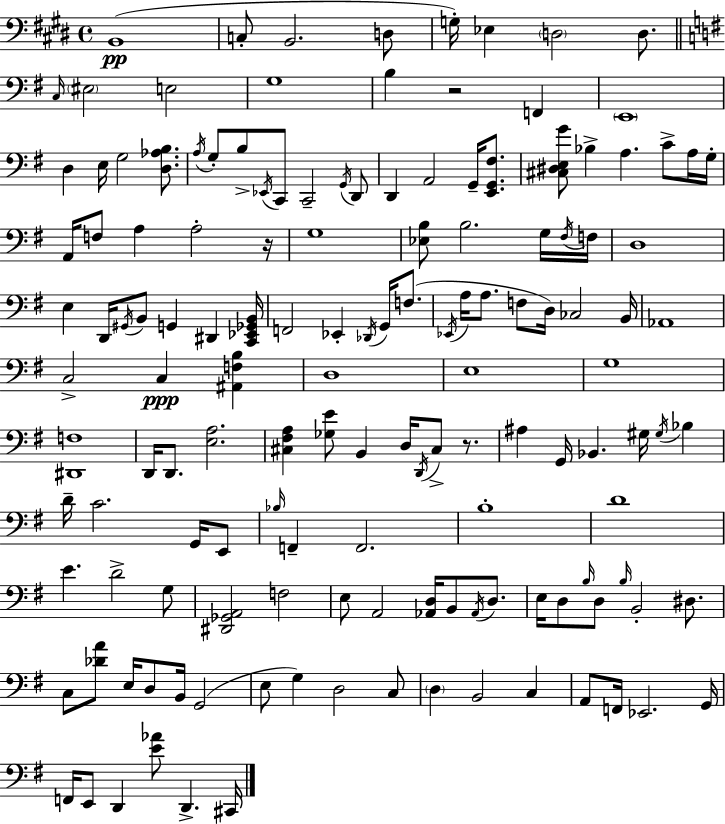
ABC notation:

X:1
T:
M:C
L:1/8
K:E clef=bass
(!pp!B,,8 | .=C, B,,6 =D, | .=G,/2) _E,2 =D,4 =D,3/2 ||
K:G clef=bass
{C,/2} ^E,4 =E,4 | G,8 | B,2 z4 =F,,2 | E,,8 |
D,2 E,/2 G,4 [D,_A,B,]3/2 | {/A,/2} .G, !accent!B, {/_E,,/2} C,, !tenuto!C,,4 {/G,,/2} D,, | D,,2 A,,4 !tenuto!G,,/2 [E,,G,,F,]3/2 | [^C,^D,E,G] !accent!_B,2 A,3 !accent!=C A,/2 .G,/2 |
A,,/2 =F, A,2 .A,4 z/2 | G,8 | [_E,B,] B,6 G,/2 {/F,/2} =F,/2 | D,8 |
E,2 D,,/2 {/^G,,/2} B,, =G,,2 ^D,,2 [C,,_E,,_G,,B,,]/2 | =F,,4 ._E,,2 {/_D,,/2} G,,/2 (=F,3/2 | {/_E,,/2} A,/2 A,3/2 =F, D,/2) _C,4 B,,/2 | _A,,8 |
!accent!C,4 !ppp!C,2 [^A,,=F,B,]2 | D,8 | E,8 | G,8 |
[^D,,=F,]8 | D,,/2 D,,3/2 [E,A,]6 | [^C,F,A,]2 [_G,E] B,,2 D,/2 {/D,,/2} !accent!^C, z3/2 | ^A,2 G,,/2 _B,,3 ^G,/2 {/^G,/2} _B,2 |
!tenuto!D/2 C6 G,,/2 E,, | {_B,/2} !tenuto!=F,,2 =F,,6 | .B,8 | D8 |
E3 !accent!D4 G, | [^D,,_G,,A,,]4 =F,4 | E, A,,4 [_A,,D,]/2 B,, {/_A,,/2} D,3/2 | E,/2 D, {B,/2} D, {B,/2} .B,,4 ^D,3/2 |
C, [_DA] E,/2 =D, B,,/2 (G,,4 | E, G,2) D,4 C, | D,2 B,,4 C,2 | A,, =F,,/2 _E,,6 G,,/2 |
=F,,/2 E,, D,,2 [E_A] !accent!D,,3 ^C,,/2 |]